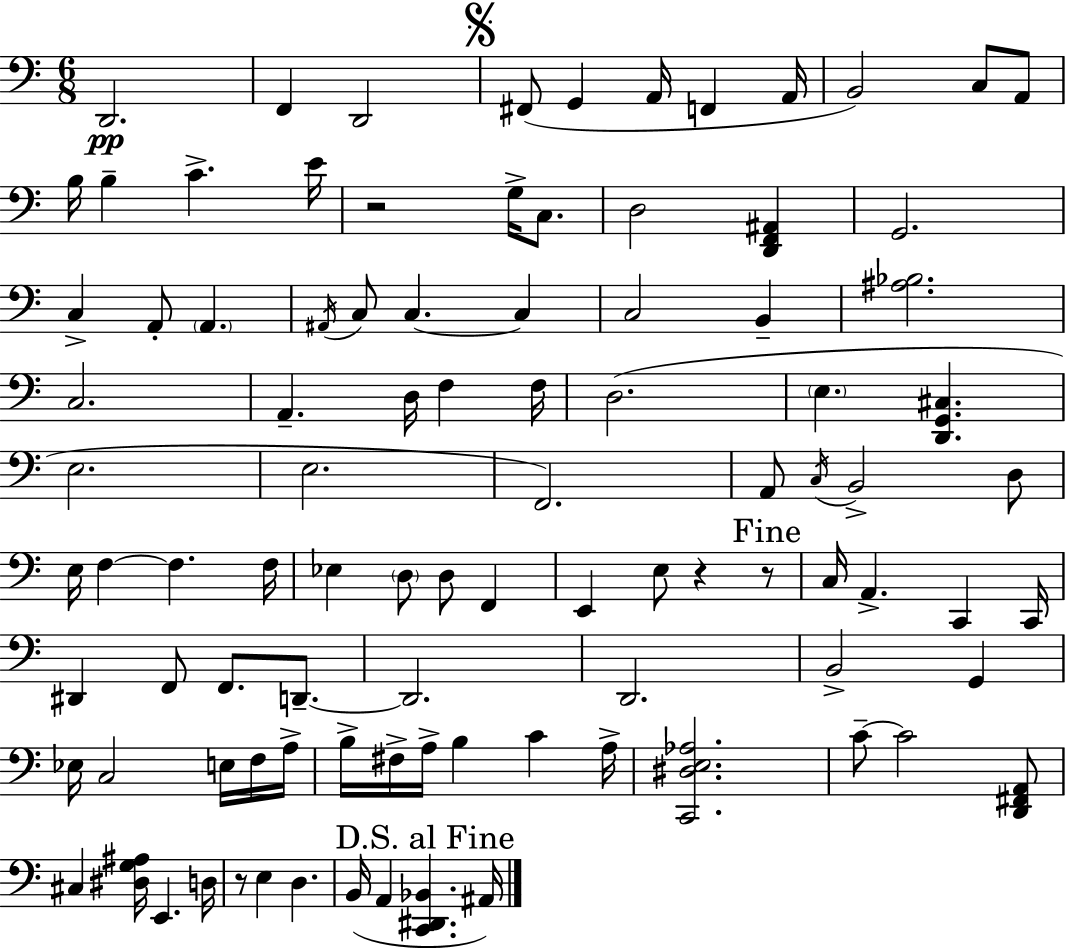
D2/h. F2/q D2/h F#2/e G2/q A2/s F2/q A2/s B2/h C3/e A2/e B3/s B3/q C4/q. E4/s R/h G3/s C3/e. D3/h [D2,F2,A#2]/q G2/h. C3/q A2/e A2/q. {A#2/s} C3/e C3/q. C3/q C3/h B2/q [A#3,Bb3]/h. C3/h. A2/q. D3/s F3/q F3/s D3/h. E3/q. [D2,G2,C#3]/q. E3/h. E3/h. F2/h. A2/e {C3/s} B2/h D3/e E3/s F3/q F3/q. F3/s Eb3/q D3/e D3/e F2/q E2/q E3/e R/q R/e C3/s A2/q. C2/q C2/s D#2/q F2/e F2/e. D2/e. D2/h. D2/h. B2/h G2/q Eb3/s C3/h E3/s F3/s A3/s B3/s F#3/s A3/s B3/q C4/q A3/s [C2,D#3,E3,Ab3]/h. C4/e C4/h [D2,F#2,A2]/e C#3/q [D#3,G3,A#3]/s E2/q. D3/s R/e E3/q D3/q. B2/s A2/q [C2,D#2,Bb2]/q. A#2/s